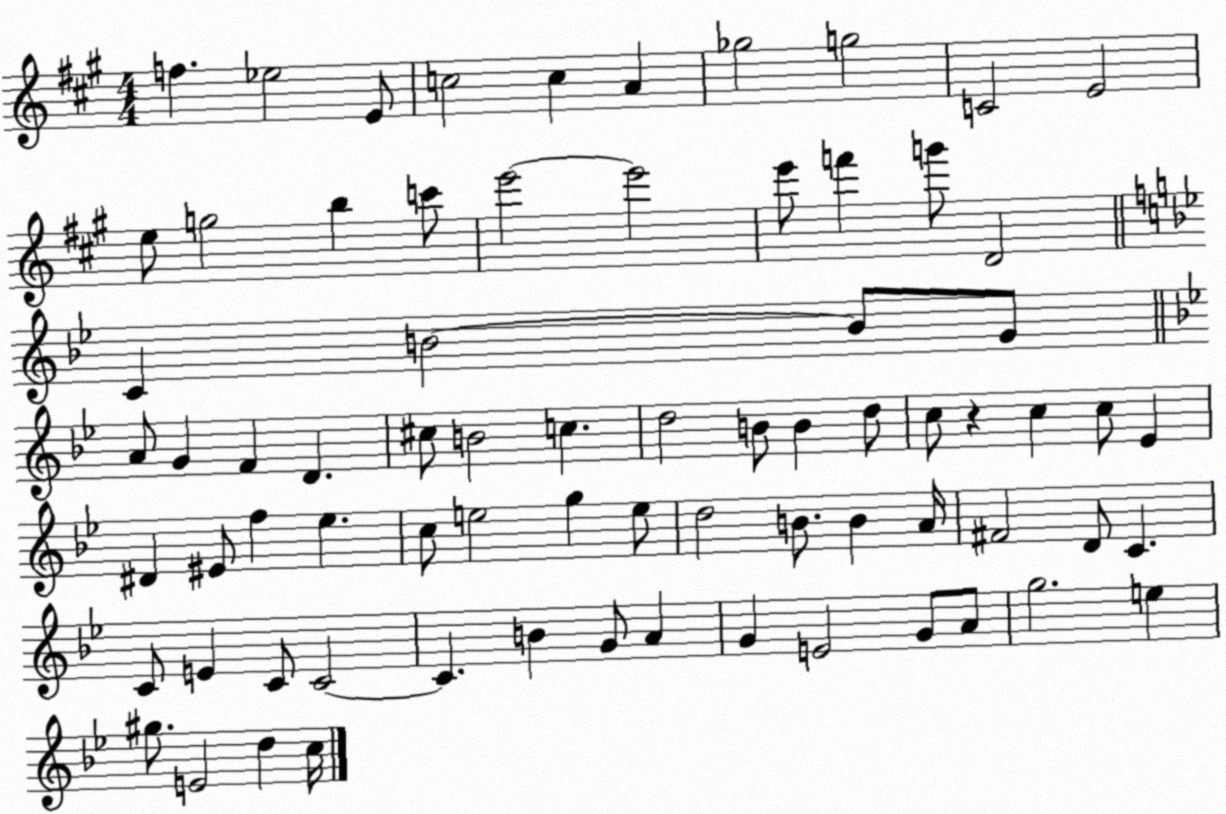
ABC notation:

X:1
T:
M:4/4
L:1/8
K:A
=f3 _e4 =E | =c4 =c2 A2 | _g4 =g4 | =C4 E4 |
e =g4 b2 =c' | e'4- e'4 | e' =f'2 =g' D4 ||
K:Bb
C2 =B4- =B G ||
K:Gm
A G2 F2 D3 | ^c =B4 =c3 | d4 =B =B2 d | c z2 c2 c E2 |
^D2 ^E f2 _e3 | c =e4 g2 =e | d4 =B3/2 =B2 A/2 | ^F4 D C3 |
C =E2 C C4- | C3 =B2 G A2 | G2 =E4 G A | g6 =e2 |
^g3/2 =E4 d2 c/2 |]